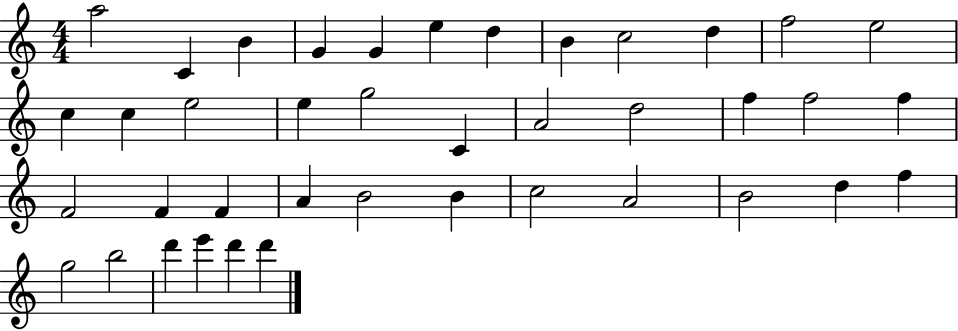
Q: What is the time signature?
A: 4/4